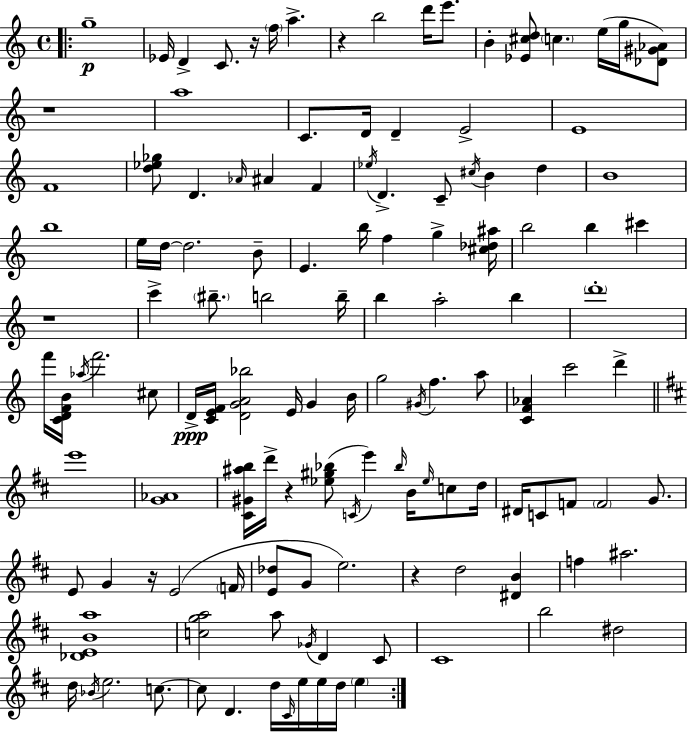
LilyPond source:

{
  \clef treble
  \time 4/4
  \defaultTimeSignature
  \key a \minor
  \repeat volta 2 { \bar ".|:" g''1--\p | ees'16 d'4-> c'8. r16 \parenthesize f''16 a''4.-> | r4 b''2 d'''16 e'''8. | b'4-. <ees' cis'' d''>8 \parenthesize c''4. e''16( g''16 <des' gis' aes'>8) | \break r1 | a''1 | c'8. d'16 d'4-- e'2-> | e'1 | \break f'1 | <d'' ees'' ges''>8 d'4. \grace { aes'16 } ais'4 f'4 | \acciaccatura { ees''16 } d'4.-> c'8-- \acciaccatura { cis''16 } b'4 d''4 | b'1 | \break b''1 | e''16 d''16~ d''2. b'8-- | e'4. b''16 f''4 g''4-> <cis'' des'' ais''>16 | b''2 b''4 cis'''4 | \break r1 | c'''4-> \parenthesize bis''8.-- b''2 b''16-- | b''4 a''2-. b''4 | \parenthesize d'''1-. | \break f'''16 <c' d' f' b'>16 \acciaccatura { aes''16 } f'''2. cis''8 | d'16->\ppp <c' e' f'>16 <d' g' a' bes''>2 e'16 g'4 b'16 | g''2 \acciaccatura { gis'16 } f''4. a''8 | <c' f' aes'>4 c'''2 d'''4-> | \break \bar "||" \break \key d \major e'''1 | <g' aes'>1 | <cis' gis' ais'' b''>16 d'''16-> r4 <ees'' gis'' bes''>8( \acciaccatura { c'16 } e'''4) \grace { bes''16 } b'16 \grace { ees''16 } c''8 d''16 | dis'16 c'8 f'8 \parenthesize f'2 g'8. | \break e'8 g'4 r16 e'2( \parenthesize f'16 | <e' des''>8 g'8 e''2.) | r4 d''2 <dis' b'>4 | f''4 ais''2. | \break <des' e' b' a''>1 | <c'' g'' a''>2 a''8 \acciaccatura { ges'16 } d'4 cis'8 | cis'1 | b''2 dis''2 | \break d''16 \acciaccatura { bes'16 } e''2. c''8.~ | c''8 d'4. d''16 \grace { cis'16 } e''16 e''16 d''16 \parenthesize e''4 | }
}